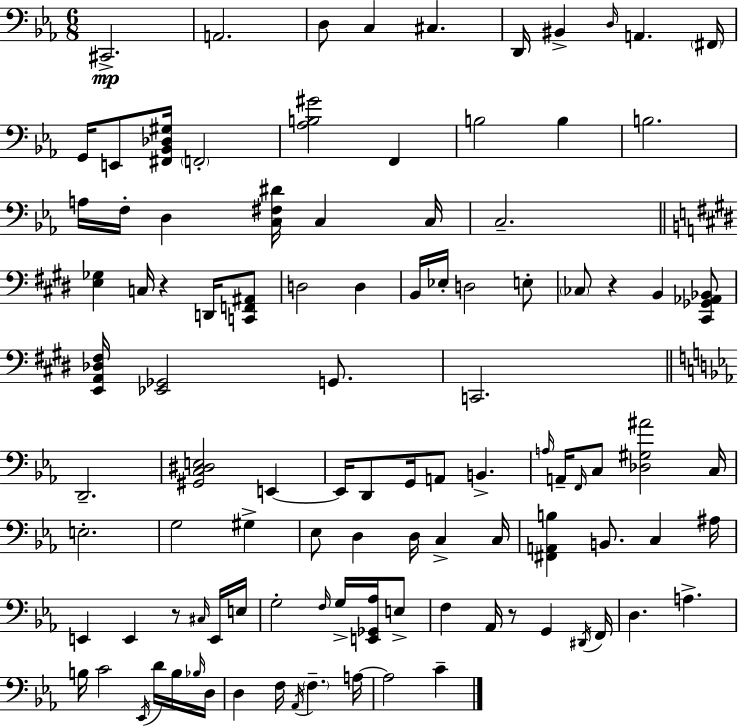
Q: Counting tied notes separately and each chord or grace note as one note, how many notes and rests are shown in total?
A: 104